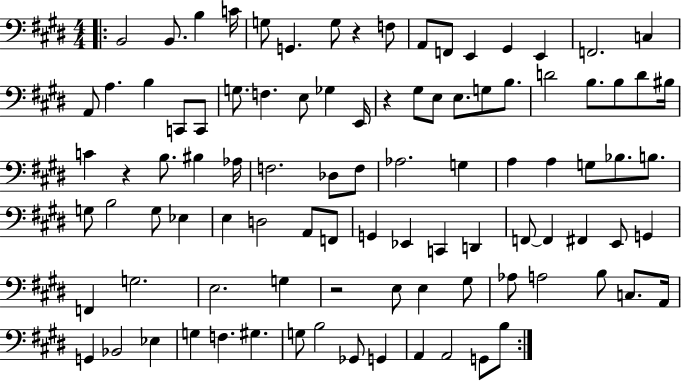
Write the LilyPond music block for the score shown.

{
  \clef bass
  \numericTimeSignature
  \time 4/4
  \key e \major
  \repeat volta 2 { \bar ".|:" b,2 b,8. b4 c'16 | g8 g,4. g8 r4 f8 | a,8 f,8 e,4 gis,4 e,4 | f,2. c4 | \break a,8 a4. b4 c,8 c,8 | g8. f4. e8 ges4 e,16 | r4 gis8 e8 e8. g8 b8. | d'2 b8. b8 d'8 bis16 | \break c'4 r4 b8. bis4 aes16 | f2. des8 f8 | aes2. g4 | a4 a4 g8 bes8. b8. | \break g8 b2 g8 ees4 | e4 d2 a,8 f,8 | g,4 ees,4 c,4 d,4 | f,8~ f,4 fis,4 e,8 g,4 | \break f,4 g2. | e2. g4 | r2 e8 e4 gis8 | aes8 a2 b8 c8. a,16 | \break g,4 bes,2 ees4 | g4 f4. gis4. | g8 b2 ges,8 g,4 | a,4 a,2 g,8 b8 | \break }
}